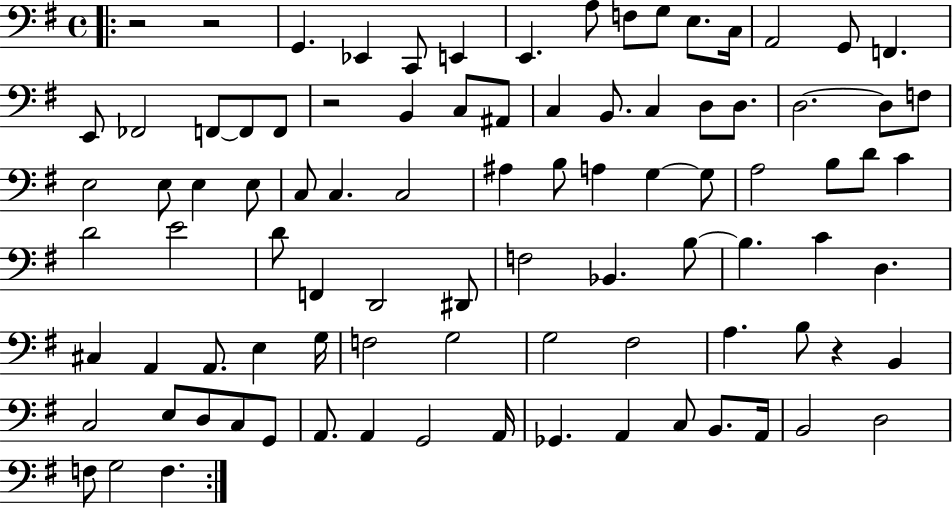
R/h R/h G2/q. Eb2/q C2/e E2/q E2/q. A3/e F3/e G3/e E3/e. C3/s A2/h G2/e F2/q. E2/e Fb2/h F2/e F2/e F2/e R/h B2/q C3/e A#2/e C3/q B2/e. C3/q D3/e D3/e. D3/h. D3/e F3/e E3/h E3/e E3/q E3/e C3/e C3/q. C3/h A#3/q B3/e A3/q G3/q G3/e A3/h B3/e D4/e C4/q D4/h E4/h D4/e F2/q D2/h D#2/e F3/h Bb2/q. B3/e B3/q. C4/q D3/q. C#3/q A2/q A2/e. E3/q G3/s F3/h G3/h G3/h F#3/h A3/q. B3/e R/q B2/q C3/h E3/e D3/e C3/e G2/e A2/e. A2/q G2/h A2/s Gb2/q. A2/q C3/e B2/e. A2/s B2/h D3/h F3/e G3/h F3/q.